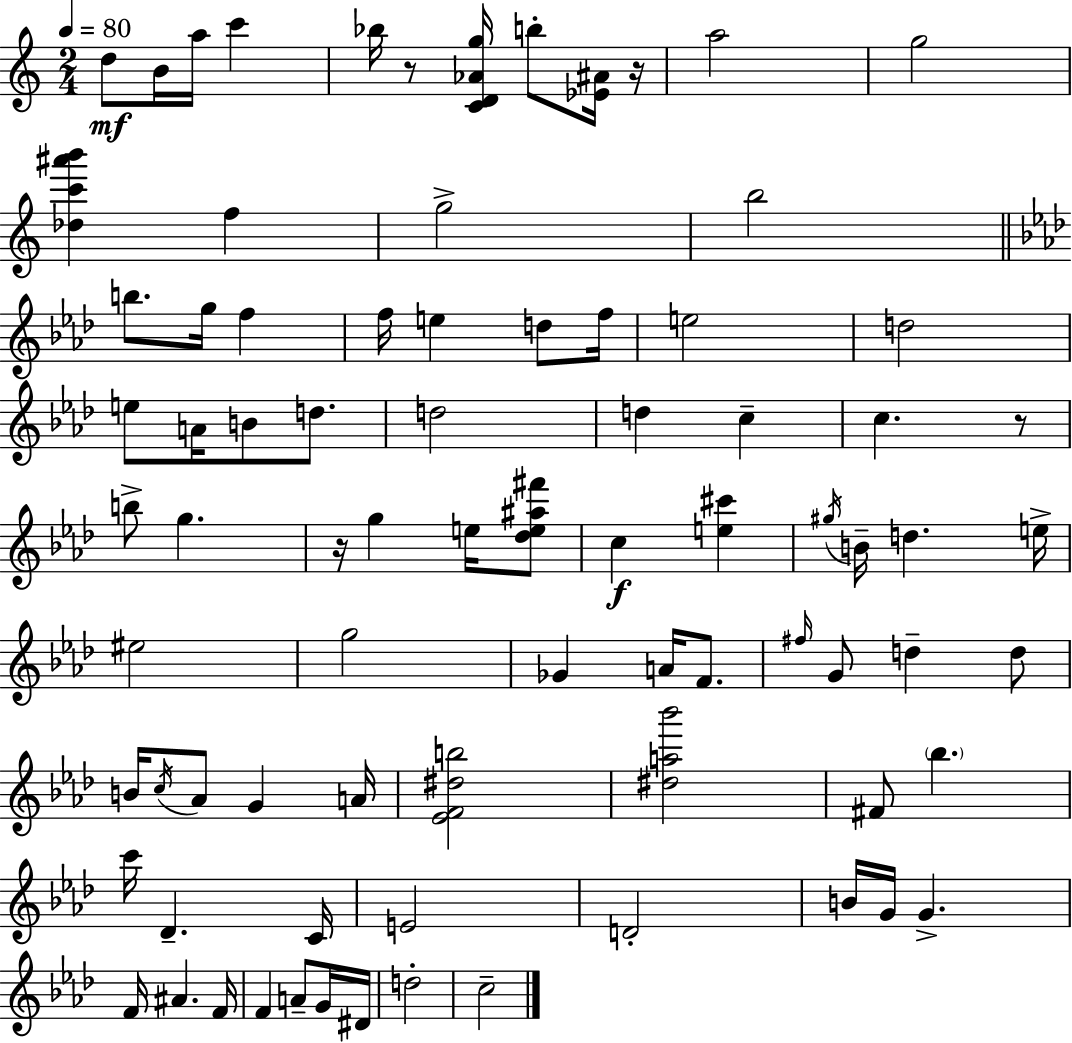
D5/e B4/s A5/s C6/q Bb5/s R/e [C4,D4,Ab4,G5]/s B5/e [Eb4,A#4]/s R/s A5/h G5/h [Db5,C6,A#6,B6]/q F5/q G5/h B5/h B5/e. G5/s F5/q F5/s E5/q D5/e F5/s E5/h D5/h E5/e A4/s B4/e D5/e. D5/h D5/q C5/q C5/q. R/e B5/e G5/q. R/s G5/q E5/s [Db5,E5,A#5,F#6]/e C5/q [E5,C#6]/q {G#5/s} B4/s D5/q. E5/s E#5/h G5/h Gb4/q A4/s F4/e. {F#5/s} G4/e D5/q D5/e B4/s {C5/s} Ab4/e G4/q A4/s [Eb4,F4,D#5,B5]/h [D#5,A5,Bb6]/h F#4/e Bb5/q. C6/s Db4/q. C4/s E4/h D4/h B4/s G4/s G4/q. F4/s A#4/q. F4/s F4/q A4/e G4/s D#4/s D5/h C5/h